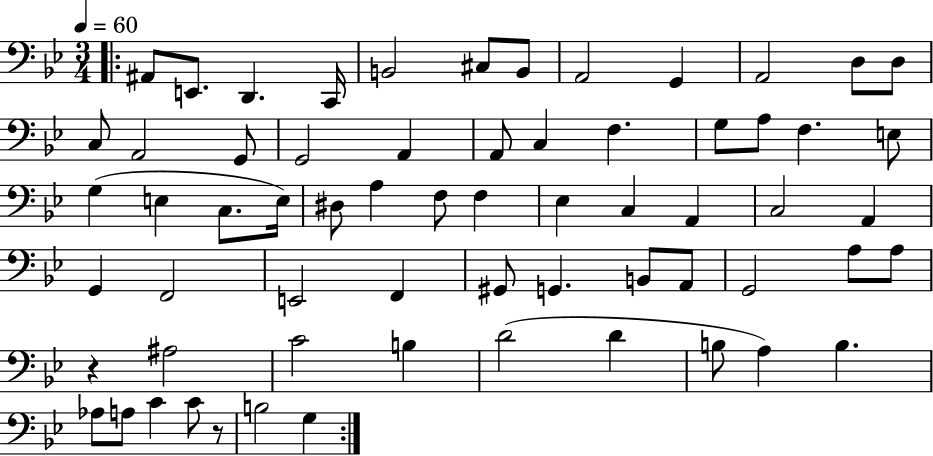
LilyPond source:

{
  \clef bass
  \numericTimeSignature
  \time 3/4
  \key bes \major
  \tempo 4 = 60
  \repeat volta 2 { \bar ".|:" ais,8 e,8. d,4. c,16 | b,2 cis8 b,8 | a,2 g,4 | a,2 d8 d8 | \break c8 a,2 g,8 | g,2 a,4 | a,8 c4 f4. | g8 a8 f4. e8 | \break g4( e4 c8. e16) | dis8 a4 f8 f4 | ees4 c4 a,4 | c2 a,4 | \break g,4 f,2 | e,2 f,4 | gis,8 g,4. b,8 a,8 | g,2 a8 a8 | \break r4 ais2 | c'2 b4 | d'2( d'4 | b8 a4) b4. | \break aes8 a8 c'4 c'8 r8 | b2 g4 | }
}